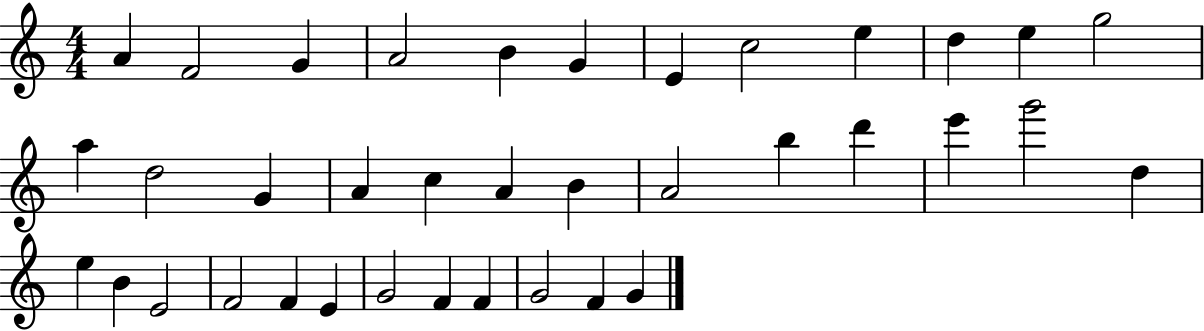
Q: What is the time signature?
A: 4/4